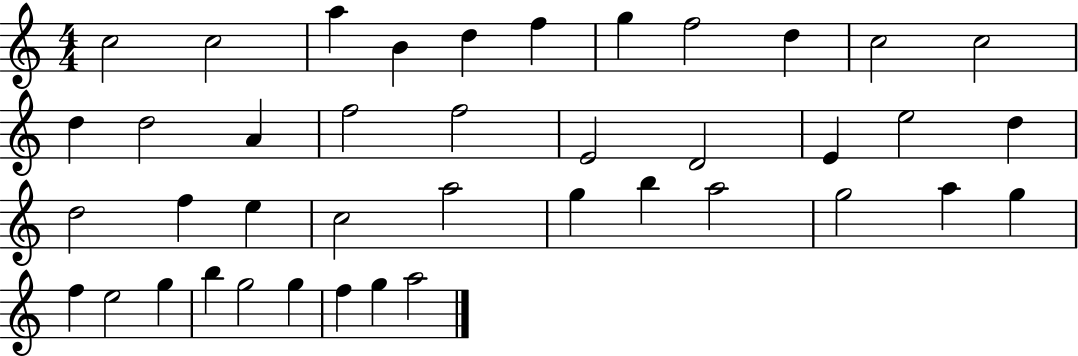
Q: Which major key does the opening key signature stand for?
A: C major